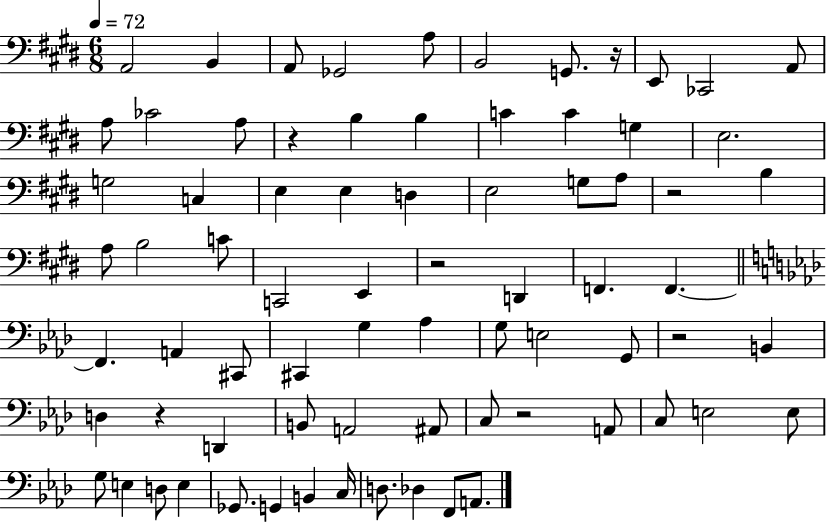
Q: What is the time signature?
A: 6/8